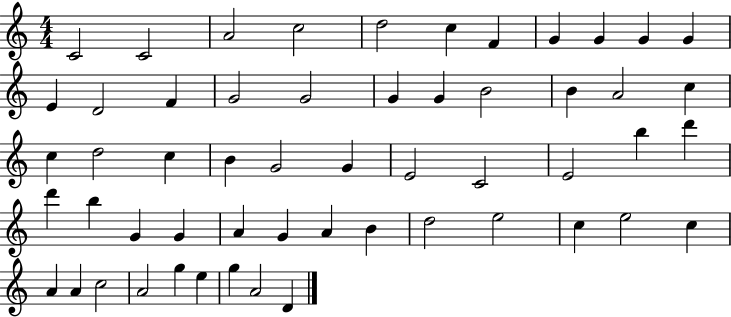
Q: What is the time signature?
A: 4/4